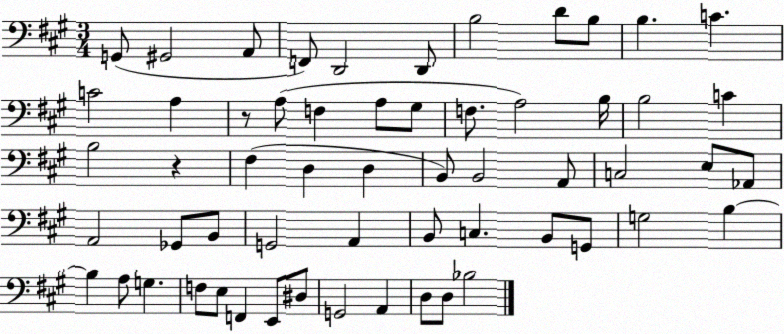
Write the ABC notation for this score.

X:1
T:
M:3/4
L:1/8
K:A clef=bass
(=G,, ^G,,4 A,, | =F,,) D,,4 D,, | B,4 D B, | B,3 =C3 |
=C4 A,2 | z (A, =F,2 A, G, | =F,3/2 A,4) B,/2 | B,4 =C2 |
B,4 z2 | (F,2 D,2 D,2 | B,,) B,,4 A,, | =C,4 E, _A,, |
A,,4 _G,, B,, | =G,,4 A,,2 | B,, =C,3 B,, =G,, | =G,4 B,2- |
B,2 A, =G,3 | =F, E, =F,,2 E,, ^D, | =G,,4 A,,2 | D, D, _B,4 |]